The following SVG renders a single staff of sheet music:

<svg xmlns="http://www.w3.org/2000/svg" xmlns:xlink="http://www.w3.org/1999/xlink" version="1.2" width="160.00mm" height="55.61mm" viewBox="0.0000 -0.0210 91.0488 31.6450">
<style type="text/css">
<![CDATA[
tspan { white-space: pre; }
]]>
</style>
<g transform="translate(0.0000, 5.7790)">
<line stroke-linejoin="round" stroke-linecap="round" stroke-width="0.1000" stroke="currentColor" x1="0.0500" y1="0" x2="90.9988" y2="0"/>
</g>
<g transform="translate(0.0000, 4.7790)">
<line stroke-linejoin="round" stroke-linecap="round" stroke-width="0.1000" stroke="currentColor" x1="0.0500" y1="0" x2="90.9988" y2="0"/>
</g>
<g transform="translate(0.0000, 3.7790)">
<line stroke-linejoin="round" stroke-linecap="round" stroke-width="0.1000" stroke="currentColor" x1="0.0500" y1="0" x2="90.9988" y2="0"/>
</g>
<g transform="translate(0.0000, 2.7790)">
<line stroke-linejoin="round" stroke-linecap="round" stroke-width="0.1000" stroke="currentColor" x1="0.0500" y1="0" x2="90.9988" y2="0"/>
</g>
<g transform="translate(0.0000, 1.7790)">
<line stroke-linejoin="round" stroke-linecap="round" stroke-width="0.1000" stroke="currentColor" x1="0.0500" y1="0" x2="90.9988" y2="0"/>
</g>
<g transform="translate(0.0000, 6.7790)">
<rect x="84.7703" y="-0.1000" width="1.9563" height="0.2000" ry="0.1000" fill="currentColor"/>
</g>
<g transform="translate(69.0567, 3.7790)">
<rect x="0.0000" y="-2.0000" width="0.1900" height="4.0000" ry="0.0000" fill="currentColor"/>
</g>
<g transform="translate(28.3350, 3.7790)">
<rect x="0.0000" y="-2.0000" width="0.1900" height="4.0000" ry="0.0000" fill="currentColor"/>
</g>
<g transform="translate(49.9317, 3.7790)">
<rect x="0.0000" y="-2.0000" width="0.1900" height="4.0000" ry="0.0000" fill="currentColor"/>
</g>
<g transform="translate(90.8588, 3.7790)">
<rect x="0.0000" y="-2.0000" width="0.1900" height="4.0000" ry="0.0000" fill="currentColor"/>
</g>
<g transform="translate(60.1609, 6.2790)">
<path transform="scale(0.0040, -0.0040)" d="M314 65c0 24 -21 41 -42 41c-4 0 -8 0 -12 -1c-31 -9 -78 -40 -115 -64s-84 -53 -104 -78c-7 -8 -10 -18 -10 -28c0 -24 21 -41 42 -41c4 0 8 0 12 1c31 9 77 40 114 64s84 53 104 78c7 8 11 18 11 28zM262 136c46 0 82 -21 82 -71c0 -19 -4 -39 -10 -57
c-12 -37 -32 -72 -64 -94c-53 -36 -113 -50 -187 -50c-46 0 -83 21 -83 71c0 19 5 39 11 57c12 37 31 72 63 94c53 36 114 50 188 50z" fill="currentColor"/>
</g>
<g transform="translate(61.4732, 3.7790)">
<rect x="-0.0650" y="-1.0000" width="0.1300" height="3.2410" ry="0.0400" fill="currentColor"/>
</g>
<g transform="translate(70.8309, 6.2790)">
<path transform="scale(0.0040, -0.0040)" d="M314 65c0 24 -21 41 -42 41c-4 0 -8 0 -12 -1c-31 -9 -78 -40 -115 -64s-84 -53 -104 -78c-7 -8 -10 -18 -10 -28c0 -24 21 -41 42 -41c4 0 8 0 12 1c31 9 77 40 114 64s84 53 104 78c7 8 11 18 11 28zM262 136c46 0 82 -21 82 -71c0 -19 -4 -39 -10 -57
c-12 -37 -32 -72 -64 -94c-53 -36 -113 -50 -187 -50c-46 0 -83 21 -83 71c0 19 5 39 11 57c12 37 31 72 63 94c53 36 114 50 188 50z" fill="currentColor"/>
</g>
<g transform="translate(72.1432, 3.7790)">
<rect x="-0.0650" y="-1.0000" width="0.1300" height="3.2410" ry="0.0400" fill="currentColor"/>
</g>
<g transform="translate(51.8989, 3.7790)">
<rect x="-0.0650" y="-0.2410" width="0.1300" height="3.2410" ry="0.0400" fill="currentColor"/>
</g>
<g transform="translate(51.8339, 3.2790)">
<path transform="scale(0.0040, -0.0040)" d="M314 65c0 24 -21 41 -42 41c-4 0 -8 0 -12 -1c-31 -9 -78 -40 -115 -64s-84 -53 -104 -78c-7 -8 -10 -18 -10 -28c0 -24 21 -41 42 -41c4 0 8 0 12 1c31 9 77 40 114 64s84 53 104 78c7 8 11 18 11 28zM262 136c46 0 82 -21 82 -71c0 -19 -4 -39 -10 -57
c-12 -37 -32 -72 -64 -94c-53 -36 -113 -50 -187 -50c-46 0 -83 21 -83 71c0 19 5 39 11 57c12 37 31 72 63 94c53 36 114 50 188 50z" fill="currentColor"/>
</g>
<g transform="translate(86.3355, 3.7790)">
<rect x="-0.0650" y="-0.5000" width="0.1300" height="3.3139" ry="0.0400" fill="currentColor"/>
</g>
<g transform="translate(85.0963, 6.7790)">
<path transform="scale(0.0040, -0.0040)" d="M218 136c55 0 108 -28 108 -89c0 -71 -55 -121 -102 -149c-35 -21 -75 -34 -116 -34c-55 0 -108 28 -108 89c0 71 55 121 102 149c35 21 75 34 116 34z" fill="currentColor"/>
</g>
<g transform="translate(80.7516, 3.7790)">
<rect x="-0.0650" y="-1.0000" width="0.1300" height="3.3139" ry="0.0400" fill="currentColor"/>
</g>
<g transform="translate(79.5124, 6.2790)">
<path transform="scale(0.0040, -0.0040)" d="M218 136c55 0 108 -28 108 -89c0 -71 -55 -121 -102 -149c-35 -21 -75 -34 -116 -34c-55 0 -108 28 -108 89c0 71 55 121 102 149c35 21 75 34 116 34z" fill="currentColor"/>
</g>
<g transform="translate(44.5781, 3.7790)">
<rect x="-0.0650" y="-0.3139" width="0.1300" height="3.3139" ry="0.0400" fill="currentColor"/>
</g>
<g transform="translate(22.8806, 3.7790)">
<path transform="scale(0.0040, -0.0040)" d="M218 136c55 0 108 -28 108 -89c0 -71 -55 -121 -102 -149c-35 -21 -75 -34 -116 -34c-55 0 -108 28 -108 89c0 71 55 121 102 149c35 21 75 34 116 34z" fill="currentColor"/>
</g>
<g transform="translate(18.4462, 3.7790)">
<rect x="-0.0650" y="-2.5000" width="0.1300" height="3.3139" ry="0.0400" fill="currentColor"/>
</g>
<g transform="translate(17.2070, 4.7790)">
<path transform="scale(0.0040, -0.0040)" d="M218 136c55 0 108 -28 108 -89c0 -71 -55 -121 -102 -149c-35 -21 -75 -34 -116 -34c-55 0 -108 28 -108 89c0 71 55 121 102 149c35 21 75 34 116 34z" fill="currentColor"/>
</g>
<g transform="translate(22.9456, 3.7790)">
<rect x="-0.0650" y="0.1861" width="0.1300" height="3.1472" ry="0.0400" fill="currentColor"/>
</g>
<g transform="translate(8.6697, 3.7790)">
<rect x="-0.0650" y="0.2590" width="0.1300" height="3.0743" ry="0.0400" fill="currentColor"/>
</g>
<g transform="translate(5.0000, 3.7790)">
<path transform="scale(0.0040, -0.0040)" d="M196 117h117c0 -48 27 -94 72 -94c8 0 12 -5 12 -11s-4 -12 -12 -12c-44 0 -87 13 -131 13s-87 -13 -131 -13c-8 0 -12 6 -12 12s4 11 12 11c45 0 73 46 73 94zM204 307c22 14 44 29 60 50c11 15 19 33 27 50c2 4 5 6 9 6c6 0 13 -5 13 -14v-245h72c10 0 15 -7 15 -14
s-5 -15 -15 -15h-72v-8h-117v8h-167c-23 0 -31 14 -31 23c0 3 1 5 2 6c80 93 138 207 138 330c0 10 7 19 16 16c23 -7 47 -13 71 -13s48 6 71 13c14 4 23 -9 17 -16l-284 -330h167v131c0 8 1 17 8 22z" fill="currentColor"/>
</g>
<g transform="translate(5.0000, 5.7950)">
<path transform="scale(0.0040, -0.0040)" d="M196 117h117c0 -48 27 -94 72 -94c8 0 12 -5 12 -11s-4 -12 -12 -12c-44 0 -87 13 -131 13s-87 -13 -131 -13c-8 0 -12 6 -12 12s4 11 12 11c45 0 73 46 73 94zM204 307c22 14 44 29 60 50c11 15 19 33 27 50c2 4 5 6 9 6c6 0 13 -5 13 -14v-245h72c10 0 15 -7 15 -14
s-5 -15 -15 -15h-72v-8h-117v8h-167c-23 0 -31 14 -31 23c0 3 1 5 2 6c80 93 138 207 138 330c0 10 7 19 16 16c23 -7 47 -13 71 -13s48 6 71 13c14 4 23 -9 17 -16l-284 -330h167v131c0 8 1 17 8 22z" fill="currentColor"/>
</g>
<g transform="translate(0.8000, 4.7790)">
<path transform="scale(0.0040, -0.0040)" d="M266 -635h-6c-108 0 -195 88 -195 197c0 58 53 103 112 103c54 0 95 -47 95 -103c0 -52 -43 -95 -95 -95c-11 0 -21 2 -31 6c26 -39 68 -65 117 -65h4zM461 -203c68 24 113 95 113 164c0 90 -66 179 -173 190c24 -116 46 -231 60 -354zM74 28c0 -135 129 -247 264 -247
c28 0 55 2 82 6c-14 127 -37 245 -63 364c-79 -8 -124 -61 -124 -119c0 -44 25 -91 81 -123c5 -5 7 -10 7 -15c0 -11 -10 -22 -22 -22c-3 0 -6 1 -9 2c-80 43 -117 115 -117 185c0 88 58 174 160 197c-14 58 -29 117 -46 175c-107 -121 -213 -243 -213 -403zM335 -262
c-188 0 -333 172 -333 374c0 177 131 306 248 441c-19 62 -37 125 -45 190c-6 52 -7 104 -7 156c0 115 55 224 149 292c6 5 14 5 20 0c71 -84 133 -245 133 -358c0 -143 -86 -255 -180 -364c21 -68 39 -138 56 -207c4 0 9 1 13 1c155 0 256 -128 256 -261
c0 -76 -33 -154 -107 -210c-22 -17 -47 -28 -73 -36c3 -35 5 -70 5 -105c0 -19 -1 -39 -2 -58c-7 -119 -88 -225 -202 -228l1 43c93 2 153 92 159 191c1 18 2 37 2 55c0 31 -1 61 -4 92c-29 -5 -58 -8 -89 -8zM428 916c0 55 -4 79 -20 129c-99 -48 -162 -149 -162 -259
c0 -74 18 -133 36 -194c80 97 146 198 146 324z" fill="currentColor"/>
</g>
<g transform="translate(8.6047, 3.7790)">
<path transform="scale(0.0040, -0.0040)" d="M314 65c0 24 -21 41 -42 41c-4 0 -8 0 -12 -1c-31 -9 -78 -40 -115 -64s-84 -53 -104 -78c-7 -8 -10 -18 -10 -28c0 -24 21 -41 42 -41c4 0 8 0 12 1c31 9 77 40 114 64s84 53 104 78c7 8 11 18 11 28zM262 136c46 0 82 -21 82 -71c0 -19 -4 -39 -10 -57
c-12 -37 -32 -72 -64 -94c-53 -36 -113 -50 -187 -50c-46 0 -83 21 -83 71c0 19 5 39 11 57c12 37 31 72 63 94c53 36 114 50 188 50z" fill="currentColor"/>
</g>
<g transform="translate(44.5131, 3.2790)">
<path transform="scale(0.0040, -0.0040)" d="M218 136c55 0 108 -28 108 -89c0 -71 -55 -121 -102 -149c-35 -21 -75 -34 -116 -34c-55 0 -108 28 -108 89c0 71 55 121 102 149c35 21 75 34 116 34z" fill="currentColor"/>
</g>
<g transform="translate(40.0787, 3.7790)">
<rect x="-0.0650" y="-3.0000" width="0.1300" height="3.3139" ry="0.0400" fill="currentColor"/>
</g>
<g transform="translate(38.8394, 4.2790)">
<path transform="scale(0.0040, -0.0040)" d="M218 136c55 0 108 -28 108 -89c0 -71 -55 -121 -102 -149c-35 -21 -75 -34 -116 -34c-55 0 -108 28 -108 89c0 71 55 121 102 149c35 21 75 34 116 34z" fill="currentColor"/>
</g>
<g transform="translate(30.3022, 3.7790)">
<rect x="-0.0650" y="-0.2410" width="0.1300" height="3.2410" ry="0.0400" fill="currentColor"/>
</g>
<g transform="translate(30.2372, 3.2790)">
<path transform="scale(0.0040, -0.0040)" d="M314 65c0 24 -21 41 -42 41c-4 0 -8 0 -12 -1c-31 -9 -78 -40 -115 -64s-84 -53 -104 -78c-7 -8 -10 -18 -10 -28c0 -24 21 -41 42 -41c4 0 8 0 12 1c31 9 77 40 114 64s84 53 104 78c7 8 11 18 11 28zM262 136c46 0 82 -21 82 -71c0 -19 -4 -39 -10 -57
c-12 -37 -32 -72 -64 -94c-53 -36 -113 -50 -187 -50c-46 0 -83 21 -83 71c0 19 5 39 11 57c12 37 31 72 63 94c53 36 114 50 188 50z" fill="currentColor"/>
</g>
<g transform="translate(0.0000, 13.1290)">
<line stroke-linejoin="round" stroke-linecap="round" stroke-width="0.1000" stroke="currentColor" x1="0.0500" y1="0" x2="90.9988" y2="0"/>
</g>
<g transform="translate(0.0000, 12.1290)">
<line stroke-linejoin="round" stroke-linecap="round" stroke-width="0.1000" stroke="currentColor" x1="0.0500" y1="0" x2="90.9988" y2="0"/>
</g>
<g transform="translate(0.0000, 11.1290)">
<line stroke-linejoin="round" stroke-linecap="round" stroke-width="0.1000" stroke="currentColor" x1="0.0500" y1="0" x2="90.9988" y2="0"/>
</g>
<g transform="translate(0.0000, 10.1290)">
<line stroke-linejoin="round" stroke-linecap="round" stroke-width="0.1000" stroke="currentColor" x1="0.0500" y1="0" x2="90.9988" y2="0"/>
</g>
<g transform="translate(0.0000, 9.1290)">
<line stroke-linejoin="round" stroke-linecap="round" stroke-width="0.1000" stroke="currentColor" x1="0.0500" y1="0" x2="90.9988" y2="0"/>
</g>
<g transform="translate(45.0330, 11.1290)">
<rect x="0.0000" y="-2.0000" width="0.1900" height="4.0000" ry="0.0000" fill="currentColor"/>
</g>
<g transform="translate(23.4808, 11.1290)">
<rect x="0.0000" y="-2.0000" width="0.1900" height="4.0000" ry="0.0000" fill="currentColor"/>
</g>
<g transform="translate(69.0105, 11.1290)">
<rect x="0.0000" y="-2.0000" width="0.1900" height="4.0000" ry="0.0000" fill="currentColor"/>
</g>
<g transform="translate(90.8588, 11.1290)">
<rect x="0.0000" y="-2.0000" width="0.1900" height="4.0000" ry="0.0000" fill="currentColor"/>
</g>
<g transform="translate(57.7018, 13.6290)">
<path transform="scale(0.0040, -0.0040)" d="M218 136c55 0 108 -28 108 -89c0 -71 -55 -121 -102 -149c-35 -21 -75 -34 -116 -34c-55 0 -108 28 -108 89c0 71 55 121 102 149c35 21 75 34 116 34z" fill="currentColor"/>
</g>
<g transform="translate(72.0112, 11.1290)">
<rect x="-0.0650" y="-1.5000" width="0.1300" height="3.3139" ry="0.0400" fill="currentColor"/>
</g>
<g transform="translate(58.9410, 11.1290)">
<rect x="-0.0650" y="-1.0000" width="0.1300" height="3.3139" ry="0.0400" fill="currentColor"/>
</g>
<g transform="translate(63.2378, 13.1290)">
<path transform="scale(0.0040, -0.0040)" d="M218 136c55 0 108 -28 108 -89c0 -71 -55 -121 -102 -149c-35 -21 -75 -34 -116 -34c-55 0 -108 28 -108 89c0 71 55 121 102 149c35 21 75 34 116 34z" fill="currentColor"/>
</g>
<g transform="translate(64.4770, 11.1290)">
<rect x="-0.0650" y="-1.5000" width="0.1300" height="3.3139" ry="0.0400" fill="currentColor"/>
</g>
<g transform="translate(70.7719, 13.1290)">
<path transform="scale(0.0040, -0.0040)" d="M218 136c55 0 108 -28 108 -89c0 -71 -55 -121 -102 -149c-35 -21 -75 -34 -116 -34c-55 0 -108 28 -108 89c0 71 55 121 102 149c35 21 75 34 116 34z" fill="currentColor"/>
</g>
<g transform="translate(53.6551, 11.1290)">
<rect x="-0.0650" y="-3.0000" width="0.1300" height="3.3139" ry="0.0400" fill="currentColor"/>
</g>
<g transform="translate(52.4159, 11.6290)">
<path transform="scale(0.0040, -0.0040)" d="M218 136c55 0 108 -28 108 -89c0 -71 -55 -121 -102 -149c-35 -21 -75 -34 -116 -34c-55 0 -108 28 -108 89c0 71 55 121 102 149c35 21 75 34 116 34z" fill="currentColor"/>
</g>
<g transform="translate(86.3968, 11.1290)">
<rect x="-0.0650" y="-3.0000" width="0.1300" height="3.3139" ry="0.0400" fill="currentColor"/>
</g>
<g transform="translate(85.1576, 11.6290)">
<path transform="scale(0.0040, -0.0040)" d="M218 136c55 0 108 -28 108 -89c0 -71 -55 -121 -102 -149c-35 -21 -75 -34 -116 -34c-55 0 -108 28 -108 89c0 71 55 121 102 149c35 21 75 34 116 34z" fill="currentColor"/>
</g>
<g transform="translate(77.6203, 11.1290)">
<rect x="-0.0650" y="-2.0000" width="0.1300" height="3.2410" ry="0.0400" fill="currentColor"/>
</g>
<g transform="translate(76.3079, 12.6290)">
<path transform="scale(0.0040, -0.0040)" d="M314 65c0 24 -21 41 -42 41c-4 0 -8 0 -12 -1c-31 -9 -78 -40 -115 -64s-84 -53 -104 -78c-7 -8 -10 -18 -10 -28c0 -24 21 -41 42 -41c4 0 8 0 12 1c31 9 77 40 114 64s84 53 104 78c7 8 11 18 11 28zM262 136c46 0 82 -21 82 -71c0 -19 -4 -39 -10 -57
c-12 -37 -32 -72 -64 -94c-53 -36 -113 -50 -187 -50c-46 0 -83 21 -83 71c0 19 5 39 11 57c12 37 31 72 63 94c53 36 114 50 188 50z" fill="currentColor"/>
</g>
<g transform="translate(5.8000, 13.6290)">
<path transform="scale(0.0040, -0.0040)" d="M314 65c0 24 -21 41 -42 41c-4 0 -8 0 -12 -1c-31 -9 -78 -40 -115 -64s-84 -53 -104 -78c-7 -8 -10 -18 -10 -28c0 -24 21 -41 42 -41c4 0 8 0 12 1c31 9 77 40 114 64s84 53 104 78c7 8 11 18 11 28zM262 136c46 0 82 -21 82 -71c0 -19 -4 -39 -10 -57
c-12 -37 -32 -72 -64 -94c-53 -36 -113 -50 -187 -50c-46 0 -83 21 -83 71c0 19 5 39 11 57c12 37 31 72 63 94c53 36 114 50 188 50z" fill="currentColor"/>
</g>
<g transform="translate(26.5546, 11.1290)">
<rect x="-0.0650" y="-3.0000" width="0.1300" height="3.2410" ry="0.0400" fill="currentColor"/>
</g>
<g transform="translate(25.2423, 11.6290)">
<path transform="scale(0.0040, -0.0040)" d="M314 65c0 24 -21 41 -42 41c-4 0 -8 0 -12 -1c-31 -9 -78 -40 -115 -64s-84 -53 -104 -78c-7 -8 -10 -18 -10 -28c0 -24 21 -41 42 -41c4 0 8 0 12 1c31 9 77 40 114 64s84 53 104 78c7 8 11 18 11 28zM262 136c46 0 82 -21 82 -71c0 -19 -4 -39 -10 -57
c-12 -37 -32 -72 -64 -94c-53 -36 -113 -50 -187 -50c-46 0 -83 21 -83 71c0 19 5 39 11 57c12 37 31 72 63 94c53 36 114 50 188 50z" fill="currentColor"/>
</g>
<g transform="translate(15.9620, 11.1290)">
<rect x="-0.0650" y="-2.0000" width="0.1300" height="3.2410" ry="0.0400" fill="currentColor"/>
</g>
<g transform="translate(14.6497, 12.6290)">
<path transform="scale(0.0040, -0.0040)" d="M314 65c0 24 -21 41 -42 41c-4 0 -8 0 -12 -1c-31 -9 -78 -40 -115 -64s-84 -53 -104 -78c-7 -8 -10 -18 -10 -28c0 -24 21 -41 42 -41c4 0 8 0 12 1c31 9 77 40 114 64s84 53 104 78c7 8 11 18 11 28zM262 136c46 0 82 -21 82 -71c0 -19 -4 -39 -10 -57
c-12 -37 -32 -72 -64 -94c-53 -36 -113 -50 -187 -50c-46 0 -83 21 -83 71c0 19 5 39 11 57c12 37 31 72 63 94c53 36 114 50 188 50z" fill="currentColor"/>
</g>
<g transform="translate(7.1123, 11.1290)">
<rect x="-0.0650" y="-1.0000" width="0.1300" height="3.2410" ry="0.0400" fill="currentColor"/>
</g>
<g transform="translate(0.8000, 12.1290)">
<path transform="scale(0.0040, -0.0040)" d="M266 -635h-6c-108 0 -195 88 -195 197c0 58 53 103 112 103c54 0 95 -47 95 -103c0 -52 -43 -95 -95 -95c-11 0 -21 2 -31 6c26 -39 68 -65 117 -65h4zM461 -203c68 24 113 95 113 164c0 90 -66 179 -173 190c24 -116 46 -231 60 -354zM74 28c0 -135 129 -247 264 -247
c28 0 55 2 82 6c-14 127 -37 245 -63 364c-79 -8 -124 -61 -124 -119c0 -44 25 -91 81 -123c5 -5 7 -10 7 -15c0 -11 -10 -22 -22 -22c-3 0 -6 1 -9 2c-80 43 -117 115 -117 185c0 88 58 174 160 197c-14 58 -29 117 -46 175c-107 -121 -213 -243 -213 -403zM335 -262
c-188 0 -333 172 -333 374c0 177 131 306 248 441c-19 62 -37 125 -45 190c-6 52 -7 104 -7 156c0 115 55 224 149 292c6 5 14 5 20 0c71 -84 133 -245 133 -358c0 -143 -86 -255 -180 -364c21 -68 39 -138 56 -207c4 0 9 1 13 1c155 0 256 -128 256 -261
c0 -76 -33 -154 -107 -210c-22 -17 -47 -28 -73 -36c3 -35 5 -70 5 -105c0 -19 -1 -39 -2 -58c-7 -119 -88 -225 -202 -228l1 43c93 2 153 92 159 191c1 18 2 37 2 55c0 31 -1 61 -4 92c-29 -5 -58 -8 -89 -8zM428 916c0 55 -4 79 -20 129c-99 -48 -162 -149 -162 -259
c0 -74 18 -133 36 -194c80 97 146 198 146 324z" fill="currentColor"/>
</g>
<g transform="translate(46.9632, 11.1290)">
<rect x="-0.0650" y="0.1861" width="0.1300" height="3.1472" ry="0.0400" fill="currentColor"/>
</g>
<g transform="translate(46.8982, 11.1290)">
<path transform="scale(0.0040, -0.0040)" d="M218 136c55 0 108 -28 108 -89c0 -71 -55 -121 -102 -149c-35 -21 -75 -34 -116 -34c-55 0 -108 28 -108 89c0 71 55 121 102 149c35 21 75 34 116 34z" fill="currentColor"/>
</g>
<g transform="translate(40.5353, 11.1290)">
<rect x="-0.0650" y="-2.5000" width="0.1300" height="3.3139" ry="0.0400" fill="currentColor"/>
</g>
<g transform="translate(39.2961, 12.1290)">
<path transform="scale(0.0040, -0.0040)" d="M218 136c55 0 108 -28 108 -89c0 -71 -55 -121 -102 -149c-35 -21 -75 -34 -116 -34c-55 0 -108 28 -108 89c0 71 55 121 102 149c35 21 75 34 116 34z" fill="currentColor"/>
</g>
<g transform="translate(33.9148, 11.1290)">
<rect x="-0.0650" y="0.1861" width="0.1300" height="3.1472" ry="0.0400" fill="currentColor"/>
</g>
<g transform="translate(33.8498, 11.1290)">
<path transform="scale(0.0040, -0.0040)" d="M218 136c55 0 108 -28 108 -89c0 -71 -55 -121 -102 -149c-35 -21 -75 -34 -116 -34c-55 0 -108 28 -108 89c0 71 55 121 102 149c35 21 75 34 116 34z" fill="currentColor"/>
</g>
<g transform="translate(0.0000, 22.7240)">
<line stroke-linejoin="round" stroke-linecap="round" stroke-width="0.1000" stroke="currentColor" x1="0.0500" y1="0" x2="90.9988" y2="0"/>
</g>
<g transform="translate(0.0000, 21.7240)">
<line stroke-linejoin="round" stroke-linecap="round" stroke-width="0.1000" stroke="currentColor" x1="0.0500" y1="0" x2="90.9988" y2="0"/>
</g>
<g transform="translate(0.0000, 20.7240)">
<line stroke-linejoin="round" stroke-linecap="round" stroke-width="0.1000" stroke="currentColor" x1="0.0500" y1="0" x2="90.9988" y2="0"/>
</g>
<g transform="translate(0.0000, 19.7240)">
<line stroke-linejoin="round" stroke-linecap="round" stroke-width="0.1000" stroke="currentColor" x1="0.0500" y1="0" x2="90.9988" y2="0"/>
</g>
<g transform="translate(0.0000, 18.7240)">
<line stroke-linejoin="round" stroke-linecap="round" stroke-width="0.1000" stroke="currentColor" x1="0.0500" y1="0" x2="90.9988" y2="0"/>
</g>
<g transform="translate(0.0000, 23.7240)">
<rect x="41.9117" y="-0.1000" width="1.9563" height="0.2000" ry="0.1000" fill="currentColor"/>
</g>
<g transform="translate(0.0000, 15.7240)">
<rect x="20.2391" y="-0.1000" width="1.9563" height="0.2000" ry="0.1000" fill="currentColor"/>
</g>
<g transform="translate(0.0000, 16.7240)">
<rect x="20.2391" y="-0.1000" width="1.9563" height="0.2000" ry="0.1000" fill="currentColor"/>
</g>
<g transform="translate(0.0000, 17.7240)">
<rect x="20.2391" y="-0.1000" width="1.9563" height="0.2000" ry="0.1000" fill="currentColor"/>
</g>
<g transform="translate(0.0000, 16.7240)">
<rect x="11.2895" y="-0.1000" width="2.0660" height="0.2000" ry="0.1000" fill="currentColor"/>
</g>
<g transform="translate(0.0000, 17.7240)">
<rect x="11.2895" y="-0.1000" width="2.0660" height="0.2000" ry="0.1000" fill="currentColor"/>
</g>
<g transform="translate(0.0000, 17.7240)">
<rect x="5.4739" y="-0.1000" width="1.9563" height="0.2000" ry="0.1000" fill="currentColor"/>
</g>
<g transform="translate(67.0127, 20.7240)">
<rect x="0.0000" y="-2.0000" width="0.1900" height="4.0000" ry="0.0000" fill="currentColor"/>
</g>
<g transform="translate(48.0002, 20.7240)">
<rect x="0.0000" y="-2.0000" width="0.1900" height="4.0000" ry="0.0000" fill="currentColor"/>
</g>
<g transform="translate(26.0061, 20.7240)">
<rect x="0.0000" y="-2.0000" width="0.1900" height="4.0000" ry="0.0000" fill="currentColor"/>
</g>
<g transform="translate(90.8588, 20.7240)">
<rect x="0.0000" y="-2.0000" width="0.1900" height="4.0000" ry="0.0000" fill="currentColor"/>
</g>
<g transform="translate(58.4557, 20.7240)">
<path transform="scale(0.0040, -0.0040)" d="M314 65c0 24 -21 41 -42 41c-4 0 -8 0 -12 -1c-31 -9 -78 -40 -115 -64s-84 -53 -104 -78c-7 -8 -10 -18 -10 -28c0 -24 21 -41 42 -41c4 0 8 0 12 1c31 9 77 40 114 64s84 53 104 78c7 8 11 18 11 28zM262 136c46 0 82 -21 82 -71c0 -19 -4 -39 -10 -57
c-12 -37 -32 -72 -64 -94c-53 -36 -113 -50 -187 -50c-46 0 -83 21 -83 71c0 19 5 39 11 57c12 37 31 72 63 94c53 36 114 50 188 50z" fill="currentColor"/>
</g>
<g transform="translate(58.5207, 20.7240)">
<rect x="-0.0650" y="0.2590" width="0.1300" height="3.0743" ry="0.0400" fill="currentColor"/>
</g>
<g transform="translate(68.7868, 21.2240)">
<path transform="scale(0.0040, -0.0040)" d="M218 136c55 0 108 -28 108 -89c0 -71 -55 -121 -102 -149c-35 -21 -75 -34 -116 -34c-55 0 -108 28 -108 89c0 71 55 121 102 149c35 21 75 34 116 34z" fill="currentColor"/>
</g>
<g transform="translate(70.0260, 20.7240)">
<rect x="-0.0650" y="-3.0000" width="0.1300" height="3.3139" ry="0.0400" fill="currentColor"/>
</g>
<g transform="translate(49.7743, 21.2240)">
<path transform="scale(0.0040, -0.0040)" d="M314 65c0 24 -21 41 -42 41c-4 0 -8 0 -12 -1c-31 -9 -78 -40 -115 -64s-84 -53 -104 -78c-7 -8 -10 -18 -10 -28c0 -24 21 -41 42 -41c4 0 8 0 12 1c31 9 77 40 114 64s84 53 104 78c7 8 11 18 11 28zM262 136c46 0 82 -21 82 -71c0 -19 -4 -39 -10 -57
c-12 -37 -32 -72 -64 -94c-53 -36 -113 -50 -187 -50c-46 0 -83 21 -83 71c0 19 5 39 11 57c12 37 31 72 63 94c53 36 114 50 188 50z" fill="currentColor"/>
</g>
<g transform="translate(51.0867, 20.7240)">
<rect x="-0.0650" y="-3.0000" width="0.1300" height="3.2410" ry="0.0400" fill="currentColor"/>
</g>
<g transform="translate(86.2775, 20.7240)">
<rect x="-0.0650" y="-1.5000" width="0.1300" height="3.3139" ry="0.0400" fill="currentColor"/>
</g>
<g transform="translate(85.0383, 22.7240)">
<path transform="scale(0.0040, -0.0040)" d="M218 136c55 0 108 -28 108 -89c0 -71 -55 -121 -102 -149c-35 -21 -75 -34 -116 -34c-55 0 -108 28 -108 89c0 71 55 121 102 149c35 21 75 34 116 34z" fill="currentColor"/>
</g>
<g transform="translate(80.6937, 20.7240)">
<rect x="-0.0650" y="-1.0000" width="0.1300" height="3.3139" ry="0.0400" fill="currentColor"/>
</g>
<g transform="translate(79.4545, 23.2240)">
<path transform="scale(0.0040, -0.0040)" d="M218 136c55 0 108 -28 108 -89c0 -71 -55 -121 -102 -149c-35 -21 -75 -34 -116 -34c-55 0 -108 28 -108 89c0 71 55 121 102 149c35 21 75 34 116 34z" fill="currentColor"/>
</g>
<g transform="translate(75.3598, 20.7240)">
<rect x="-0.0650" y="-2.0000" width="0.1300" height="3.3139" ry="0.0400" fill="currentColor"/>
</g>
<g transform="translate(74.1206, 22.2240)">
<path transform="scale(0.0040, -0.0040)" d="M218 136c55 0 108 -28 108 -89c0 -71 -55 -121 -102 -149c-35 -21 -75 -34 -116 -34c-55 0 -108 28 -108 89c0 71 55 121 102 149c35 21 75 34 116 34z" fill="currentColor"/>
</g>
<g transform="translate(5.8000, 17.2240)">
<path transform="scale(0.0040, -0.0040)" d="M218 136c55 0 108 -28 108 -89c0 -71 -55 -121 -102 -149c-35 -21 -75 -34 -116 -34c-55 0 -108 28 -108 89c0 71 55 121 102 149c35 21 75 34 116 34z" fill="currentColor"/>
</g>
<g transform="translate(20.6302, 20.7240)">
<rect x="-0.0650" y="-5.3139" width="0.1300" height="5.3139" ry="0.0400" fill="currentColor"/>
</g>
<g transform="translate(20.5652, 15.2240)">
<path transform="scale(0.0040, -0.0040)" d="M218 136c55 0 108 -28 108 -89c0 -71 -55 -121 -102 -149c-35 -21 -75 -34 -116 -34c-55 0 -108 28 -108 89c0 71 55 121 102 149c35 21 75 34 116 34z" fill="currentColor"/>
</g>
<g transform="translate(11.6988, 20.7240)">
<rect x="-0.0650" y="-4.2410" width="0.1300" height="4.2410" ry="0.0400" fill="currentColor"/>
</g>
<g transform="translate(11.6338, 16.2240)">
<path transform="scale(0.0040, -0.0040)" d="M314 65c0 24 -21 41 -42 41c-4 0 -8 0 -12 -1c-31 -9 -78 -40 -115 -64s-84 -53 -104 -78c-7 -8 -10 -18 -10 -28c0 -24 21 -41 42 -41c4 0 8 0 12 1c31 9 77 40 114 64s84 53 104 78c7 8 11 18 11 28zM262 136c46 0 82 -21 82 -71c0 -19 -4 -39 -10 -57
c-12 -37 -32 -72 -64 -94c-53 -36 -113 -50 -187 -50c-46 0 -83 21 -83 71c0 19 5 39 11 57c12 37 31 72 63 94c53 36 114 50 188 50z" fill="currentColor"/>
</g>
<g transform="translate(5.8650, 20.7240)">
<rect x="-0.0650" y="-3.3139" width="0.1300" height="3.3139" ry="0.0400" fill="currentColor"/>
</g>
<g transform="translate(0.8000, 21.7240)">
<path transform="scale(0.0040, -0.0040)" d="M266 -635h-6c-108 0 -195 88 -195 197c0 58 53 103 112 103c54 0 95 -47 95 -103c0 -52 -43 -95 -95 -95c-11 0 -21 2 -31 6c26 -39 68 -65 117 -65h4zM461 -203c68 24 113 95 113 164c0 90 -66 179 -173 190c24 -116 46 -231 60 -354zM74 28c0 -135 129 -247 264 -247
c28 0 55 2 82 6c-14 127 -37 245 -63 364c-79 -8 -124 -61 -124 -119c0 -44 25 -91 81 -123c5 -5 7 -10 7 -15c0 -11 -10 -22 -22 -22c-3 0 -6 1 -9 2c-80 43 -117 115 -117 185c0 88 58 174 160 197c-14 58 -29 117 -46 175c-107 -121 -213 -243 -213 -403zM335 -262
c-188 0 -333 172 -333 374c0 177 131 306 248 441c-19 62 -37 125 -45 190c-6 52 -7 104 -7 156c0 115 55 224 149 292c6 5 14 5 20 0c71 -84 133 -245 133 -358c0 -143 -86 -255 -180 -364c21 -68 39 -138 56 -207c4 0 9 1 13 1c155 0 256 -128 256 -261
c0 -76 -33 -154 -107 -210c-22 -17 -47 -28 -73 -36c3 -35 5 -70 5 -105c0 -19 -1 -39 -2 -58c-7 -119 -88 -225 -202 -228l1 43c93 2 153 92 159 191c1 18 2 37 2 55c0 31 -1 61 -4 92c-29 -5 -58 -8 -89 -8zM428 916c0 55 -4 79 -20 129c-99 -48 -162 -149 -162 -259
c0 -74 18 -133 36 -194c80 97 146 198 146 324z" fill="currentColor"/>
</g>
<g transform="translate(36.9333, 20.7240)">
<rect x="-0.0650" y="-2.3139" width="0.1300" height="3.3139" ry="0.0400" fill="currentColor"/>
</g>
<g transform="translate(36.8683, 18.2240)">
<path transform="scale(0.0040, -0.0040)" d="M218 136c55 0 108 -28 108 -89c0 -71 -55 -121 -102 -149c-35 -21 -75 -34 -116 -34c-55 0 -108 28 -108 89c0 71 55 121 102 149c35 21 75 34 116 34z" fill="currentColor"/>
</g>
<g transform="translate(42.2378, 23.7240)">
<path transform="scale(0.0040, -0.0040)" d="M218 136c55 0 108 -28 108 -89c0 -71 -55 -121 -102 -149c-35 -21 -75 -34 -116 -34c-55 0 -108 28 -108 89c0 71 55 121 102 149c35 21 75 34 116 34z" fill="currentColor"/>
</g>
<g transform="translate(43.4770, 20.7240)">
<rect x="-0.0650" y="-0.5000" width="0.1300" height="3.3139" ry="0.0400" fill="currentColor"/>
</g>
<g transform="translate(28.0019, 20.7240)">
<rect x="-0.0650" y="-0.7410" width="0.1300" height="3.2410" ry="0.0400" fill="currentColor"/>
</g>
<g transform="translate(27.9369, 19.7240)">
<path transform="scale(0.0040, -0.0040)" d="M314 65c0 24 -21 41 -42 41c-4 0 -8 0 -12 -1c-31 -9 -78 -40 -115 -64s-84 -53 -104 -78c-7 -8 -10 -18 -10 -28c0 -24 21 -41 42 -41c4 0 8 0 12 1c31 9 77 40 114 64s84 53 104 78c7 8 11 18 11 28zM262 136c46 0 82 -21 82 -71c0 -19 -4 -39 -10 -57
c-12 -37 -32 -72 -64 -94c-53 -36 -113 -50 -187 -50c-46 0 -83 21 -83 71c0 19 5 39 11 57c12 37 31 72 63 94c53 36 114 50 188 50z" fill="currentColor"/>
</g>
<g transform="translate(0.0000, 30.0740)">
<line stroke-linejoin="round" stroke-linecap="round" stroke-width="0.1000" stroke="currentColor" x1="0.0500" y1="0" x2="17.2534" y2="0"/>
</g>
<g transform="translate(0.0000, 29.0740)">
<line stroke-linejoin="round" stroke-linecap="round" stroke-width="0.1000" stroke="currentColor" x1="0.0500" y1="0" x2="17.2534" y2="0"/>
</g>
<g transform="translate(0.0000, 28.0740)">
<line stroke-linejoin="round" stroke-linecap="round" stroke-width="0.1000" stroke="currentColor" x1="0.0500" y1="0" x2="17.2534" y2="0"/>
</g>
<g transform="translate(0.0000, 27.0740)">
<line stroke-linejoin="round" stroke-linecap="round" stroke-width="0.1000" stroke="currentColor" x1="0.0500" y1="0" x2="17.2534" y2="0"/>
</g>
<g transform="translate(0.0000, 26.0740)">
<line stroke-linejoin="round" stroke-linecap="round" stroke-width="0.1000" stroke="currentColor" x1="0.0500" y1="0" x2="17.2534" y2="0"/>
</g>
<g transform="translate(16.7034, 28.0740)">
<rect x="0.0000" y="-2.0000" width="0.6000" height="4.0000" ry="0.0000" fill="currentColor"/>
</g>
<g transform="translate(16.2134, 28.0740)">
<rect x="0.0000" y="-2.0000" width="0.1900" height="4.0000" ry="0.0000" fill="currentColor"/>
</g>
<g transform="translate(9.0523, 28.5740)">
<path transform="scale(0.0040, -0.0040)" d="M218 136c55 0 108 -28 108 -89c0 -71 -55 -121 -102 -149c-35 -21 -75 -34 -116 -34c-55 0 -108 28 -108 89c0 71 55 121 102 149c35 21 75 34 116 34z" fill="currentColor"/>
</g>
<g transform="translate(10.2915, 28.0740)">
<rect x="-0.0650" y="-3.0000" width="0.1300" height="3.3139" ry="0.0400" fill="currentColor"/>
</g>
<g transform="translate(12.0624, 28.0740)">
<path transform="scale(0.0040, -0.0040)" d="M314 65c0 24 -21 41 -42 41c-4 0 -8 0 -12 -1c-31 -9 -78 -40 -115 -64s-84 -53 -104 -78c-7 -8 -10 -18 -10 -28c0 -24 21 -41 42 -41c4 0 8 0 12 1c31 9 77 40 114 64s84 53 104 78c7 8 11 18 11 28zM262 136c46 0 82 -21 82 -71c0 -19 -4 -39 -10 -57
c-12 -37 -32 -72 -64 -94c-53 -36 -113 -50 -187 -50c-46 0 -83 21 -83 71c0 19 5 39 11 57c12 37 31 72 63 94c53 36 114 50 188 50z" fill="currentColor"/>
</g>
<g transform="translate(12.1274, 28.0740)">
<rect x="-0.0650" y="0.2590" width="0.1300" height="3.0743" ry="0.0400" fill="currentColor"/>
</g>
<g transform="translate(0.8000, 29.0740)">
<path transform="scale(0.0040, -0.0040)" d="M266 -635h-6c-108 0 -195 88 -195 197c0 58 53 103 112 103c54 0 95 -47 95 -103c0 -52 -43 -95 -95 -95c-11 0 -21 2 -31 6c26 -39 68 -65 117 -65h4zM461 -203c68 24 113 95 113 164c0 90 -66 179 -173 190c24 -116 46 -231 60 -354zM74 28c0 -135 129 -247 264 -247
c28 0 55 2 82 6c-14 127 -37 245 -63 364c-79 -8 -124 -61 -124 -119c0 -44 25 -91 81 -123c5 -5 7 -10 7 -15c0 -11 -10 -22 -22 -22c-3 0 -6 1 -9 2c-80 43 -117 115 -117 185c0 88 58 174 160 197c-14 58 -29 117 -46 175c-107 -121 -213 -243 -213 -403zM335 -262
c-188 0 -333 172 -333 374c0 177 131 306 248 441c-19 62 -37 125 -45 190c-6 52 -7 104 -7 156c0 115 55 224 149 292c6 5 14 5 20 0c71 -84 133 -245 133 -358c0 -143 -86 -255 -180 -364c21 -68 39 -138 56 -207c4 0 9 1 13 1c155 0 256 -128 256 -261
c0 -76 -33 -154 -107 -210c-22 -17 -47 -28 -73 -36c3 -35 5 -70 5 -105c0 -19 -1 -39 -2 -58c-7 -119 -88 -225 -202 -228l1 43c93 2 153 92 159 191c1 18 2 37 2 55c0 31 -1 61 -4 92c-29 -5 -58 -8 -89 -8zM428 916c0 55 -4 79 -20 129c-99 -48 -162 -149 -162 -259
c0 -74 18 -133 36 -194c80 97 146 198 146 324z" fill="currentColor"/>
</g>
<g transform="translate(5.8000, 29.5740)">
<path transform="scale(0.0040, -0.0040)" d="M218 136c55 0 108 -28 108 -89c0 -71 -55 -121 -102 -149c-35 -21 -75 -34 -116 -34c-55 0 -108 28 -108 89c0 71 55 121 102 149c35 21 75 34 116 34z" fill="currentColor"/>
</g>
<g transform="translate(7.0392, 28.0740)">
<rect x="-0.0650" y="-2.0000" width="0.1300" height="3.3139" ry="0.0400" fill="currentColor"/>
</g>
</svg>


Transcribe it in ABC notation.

X:1
T:
M:4/4
L:1/8
K:C
B4 G2 B2 | c4 A2 c2 | c4 D4 | D4 D2 C2 |
D4 F4 | A4 B2 G2 | B2 A2 D2 E2 | E2 F4 A2 |
b2 d'4 f'2 | d4 g2 C2 | A4 B4 | A2 F2 D2 E2 |
F2 A2 B4 |]